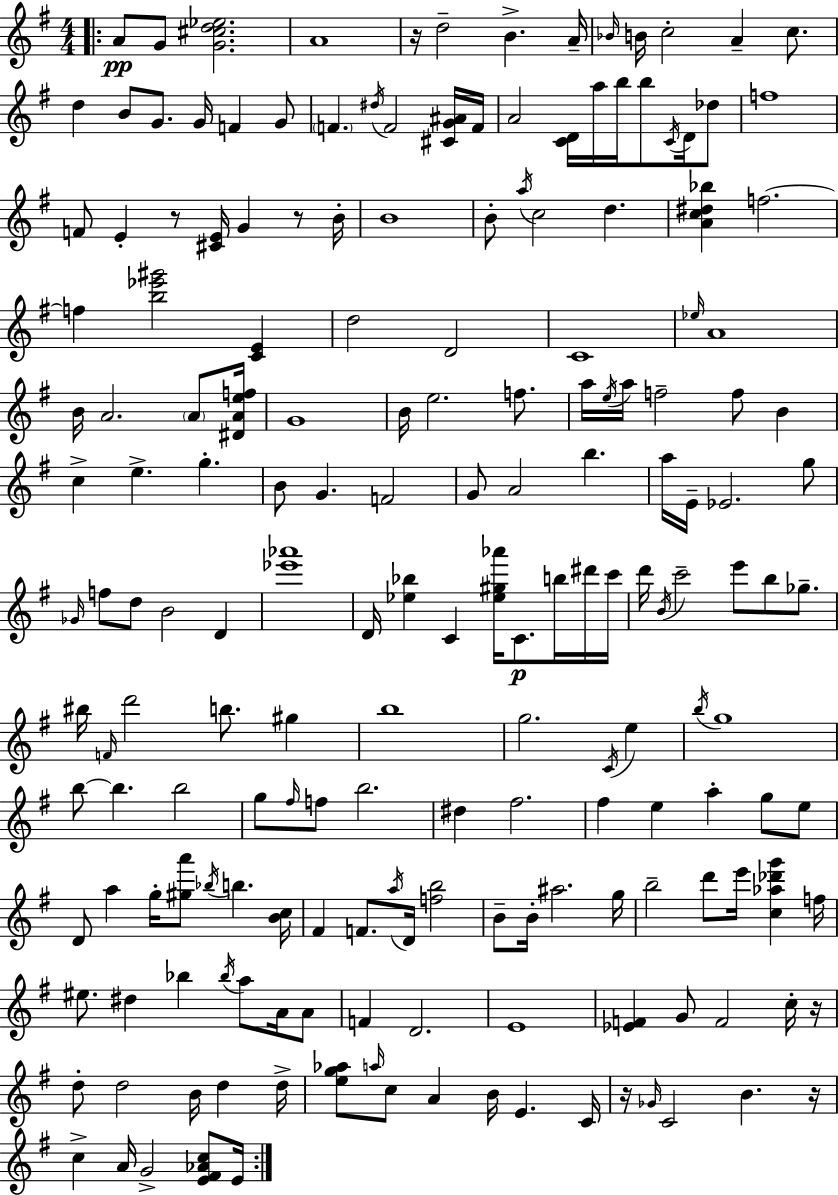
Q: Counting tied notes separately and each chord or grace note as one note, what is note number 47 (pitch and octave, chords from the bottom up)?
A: [C4,E4]